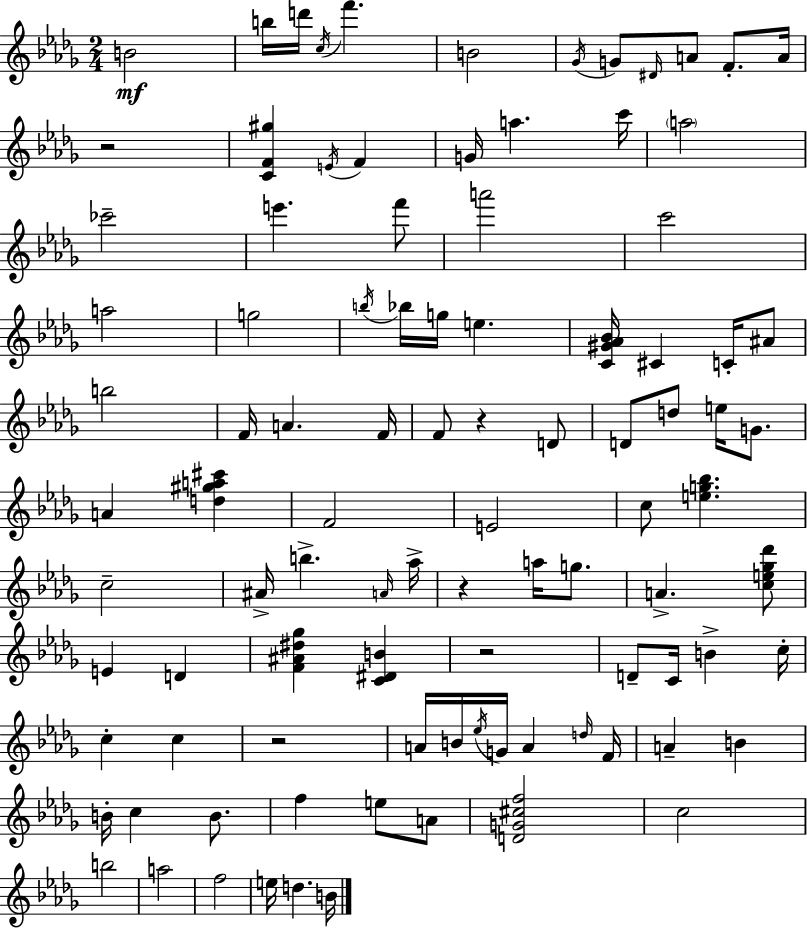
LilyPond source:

{
  \clef treble
  \numericTimeSignature
  \time 2/4
  \key bes \minor
  b'2\mf | b''16 d'''16 \acciaccatura { c''16 } f'''4. | b'2 | \acciaccatura { ges'16 } g'8 \grace { dis'16 } a'8 f'8.-. a'16 | \break r2 | <c' f' gis''>4 \acciaccatura { e'16 } f'4 | g'16 a''4. c'''16 | \parenthesize a''2 | \break ces'''2-- | e'''4. f'''8 | a'''2 | c'''2 | \break a''2 | g''2 | \acciaccatura { b''16 } bes''16 g''16 e''4. | <c' gis' aes' bes'>16 cis'4 c'16-. ais'8 | \break b''2 | f'16 a'4. f'16 | f'8 r4 d'8 | d'8 d''8 e''16 g'8. | \break a'4 <d'' gis'' a'' cis'''>4 | f'2 | e'2 | c''8 <e'' g'' bes''>4. | \break c''2-- | ais'16-> b''4.-> \grace { a'16 } aes''16-> | r4 a''16 g''8. | a'4.-> <c'' e'' ges'' des'''>8 | \break e'4 d'4 | <f' ais' dis'' ges''>4 <c' dis' b'>4 | r2 | d'8-- c'16 b'4-> c''16-. | \break c''4-. c''4 | r2 | a'16 b'16 \acciaccatura { ees''16 } g'16 a'4 \grace { d''16 } f'16 | a'4-- b'4 | \break b'16-. c''4 b'8. | f''4 e''8 a'8 | <d' g' cis'' f''>2 | c''2 | \break b''2 | a''2 | f''2 | e''16 d''4. b'16 | \break \bar "|."
}